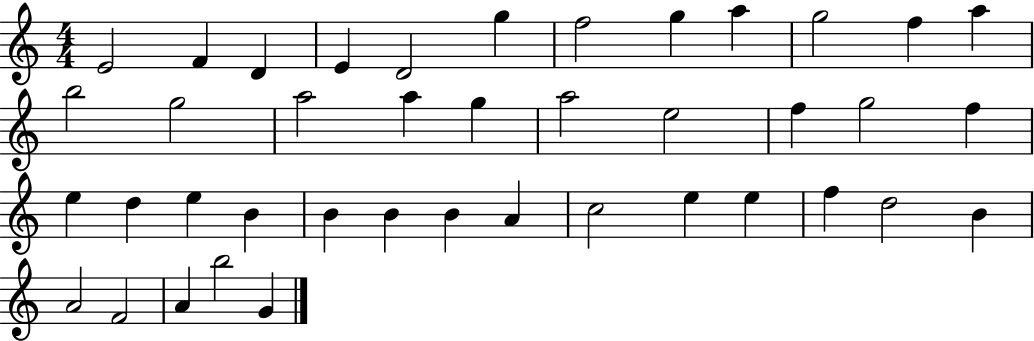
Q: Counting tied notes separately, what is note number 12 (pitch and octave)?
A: A5